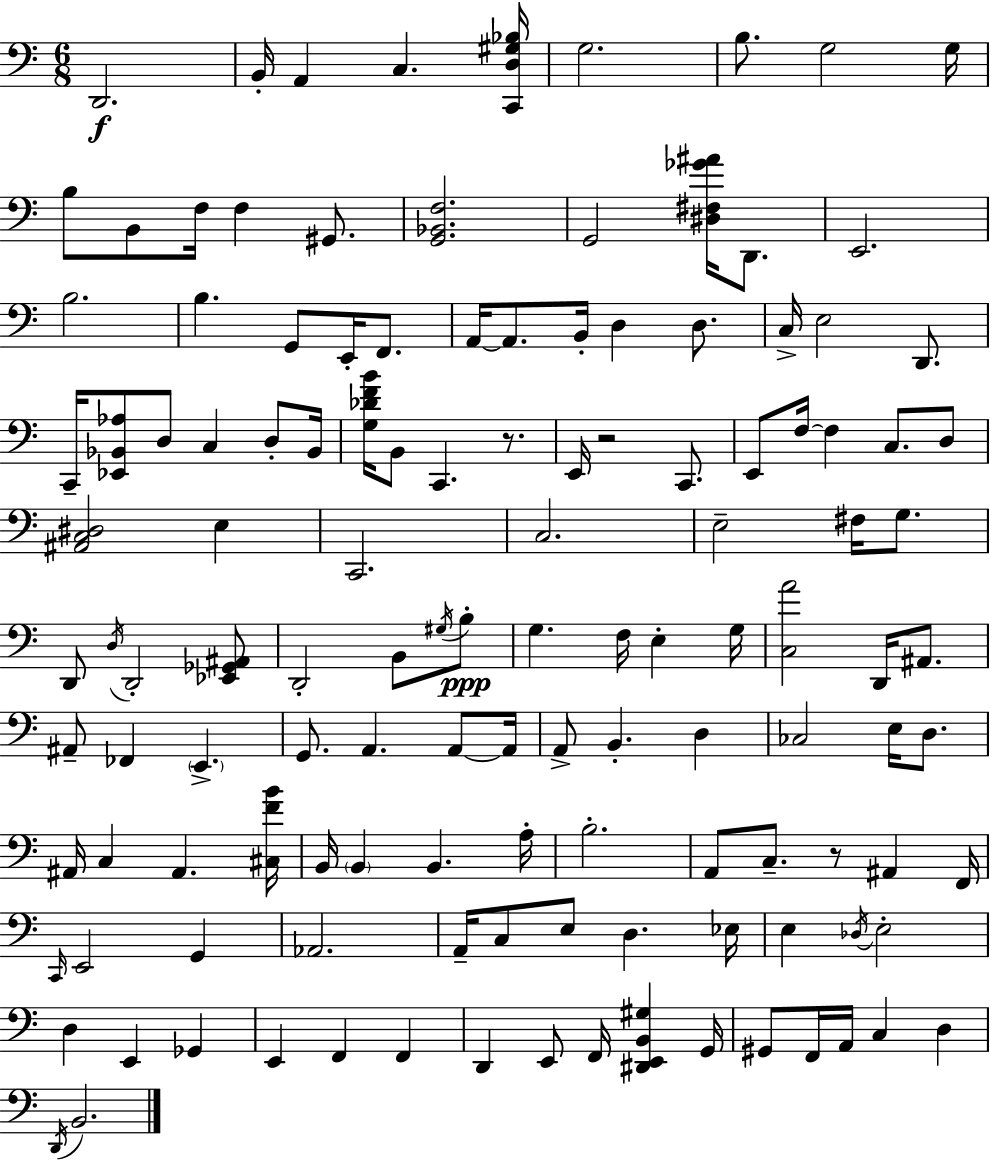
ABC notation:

X:1
T:
M:6/8
L:1/8
K:C clef=bass
!f!D,,6 | .B,,/2 A,,2 C,3 [C,,D,^G,_B,]/2 | G,6 | B,3/2 G,4 G,/2 |
B, B,, F,/2 F,2 ^G,,3/2 | [G,,_B,,F,]6 | G,,4 [^D,^F,_G^A]/2 =D,,3/2 | E,,6 |
B,6 | B,3 G,, .E,,/2 F,,3/2 | A,,/2- A,,3/2 .B,,/2 D,2 D,3/2 | !accent!C,/2 E,4 D,,3/2 |
!tenuto!C,,/2 [_E,,_B,,_A,] D, C,2 .D, _B,,/2 | [G,_DFB]/2 B,, C,,3 z3/2 | E,,/2 z4 C,,3/2 | E,, F,/2- F,2 C,3/2 D, |
[^A,,C,^D,]4 E,2 | C,,6 | C,6 | !tenuto!E,4 ^F,/2 G,3/2 |
D,, {/D,/2} .D,,4 [_E,,_G,,^A,,] | .D,,4 B,, {/^G,/2} !ppp!.B, | G,3 F,/2 .E,2 G,/2 | [C,A]4 D,,/2 ^A,,3/2 |
!tenuto!^A,, _F,,2 !accent!E,,3 | G,,3/2 A,,3 A,,- A,,/2 | !accent!A,, .B,,3 D,2 | _C,4 E,/2 D,3/2 |
^A,,/2 C,2 ^A,,3 [^C,FB]/2 | B,,/2 B,,2 B,,3 .A,/2 | .B,6 | A,, !tenuto!C,3/2 z ^A,,2 F,,/2 |
{C,,/2} E,,4 G,,2 | _A,,6 | !tenuto!A,,/2 C, E, D,3 _E,/2 | E,2 {/_D,/2} .E,4 |
D,2 E,,2 _G,,2 | E,,2 F,,2 F,,2 | D,,2 E,, F,,/2 [^D,,E,,B,,^G,]2 =G,,/2 | ^G,, F,,/2 A,,/2 C,2 D,2 |
{/D,,/2} B,,6 |]